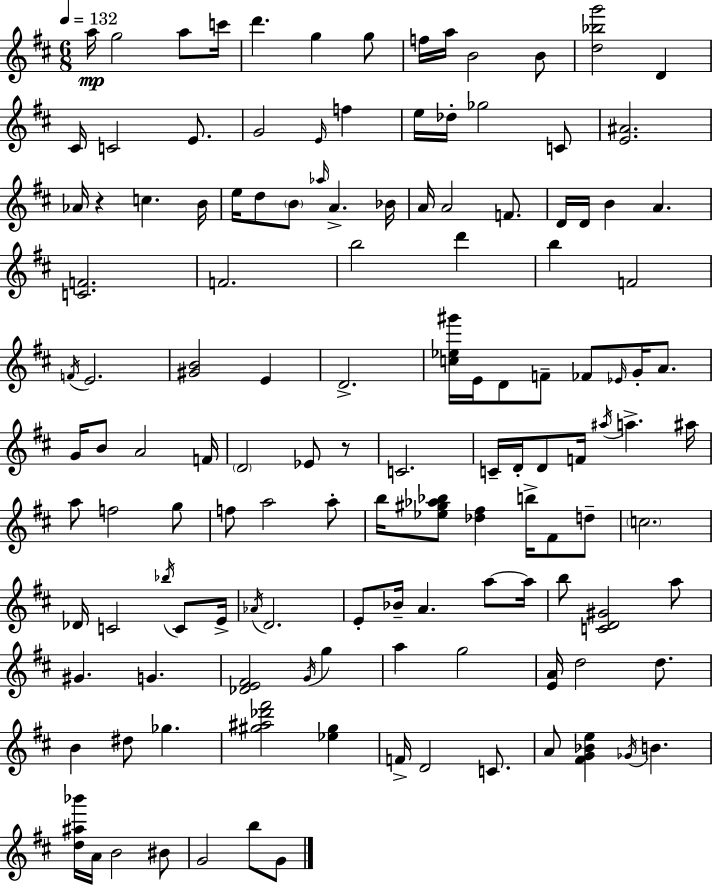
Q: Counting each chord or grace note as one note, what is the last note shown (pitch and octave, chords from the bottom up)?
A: G4